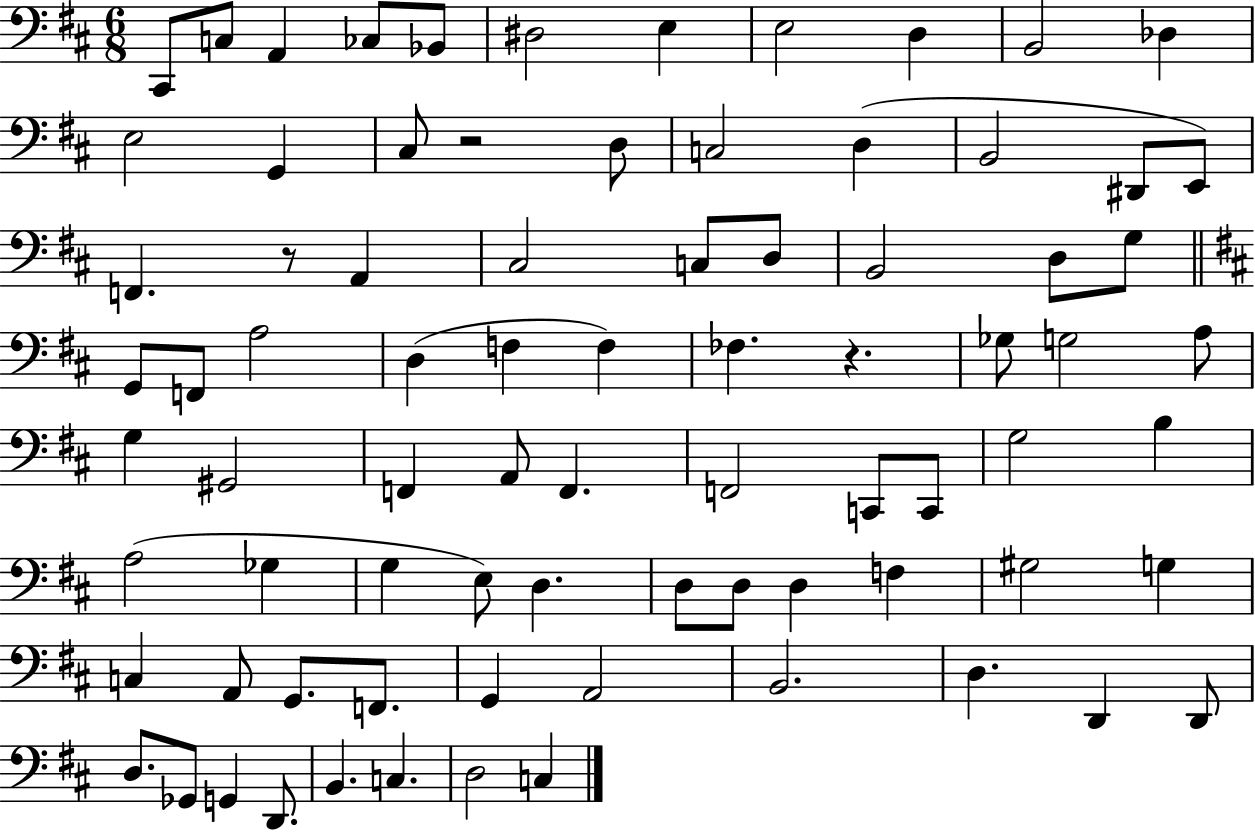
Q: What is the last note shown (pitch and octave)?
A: C3